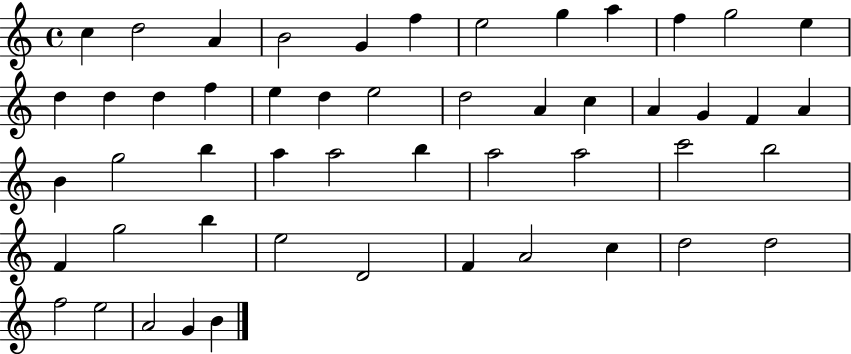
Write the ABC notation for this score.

X:1
T:
M:C
L:1/8
K:C
c2 d4 A2 | B4 G2 f2 | e4 g2 a2 | f2 g4 e2 |
d2 d2 d2 f2 | e2 d2 e4 | d4 A2 c2 | A2 G2 F2 A2 |
B2 g4 b2 | a2 a4 b2 | a4 a4 | c'4 b4 |
F2 g4 b2 | e4 D4 | F2 A4 c2 | d4 d4 |
f4 e4 | A4 G2 B2 |]